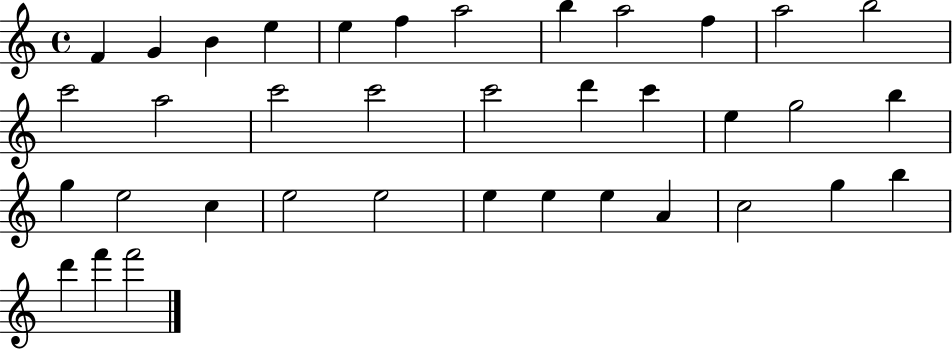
{
  \clef treble
  \time 4/4
  \defaultTimeSignature
  \key c \major
  f'4 g'4 b'4 e''4 | e''4 f''4 a''2 | b''4 a''2 f''4 | a''2 b''2 | \break c'''2 a''2 | c'''2 c'''2 | c'''2 d'''4 c'''4 | e''4 g''2 b''4 | \break g''4 e''2 c''4 | e''2 e''2 | e''4 e''4 e''4 a'4 | c''2 g''4 b''4 | \break d'''4 f'''4 f'''2 | \bar "|."
}